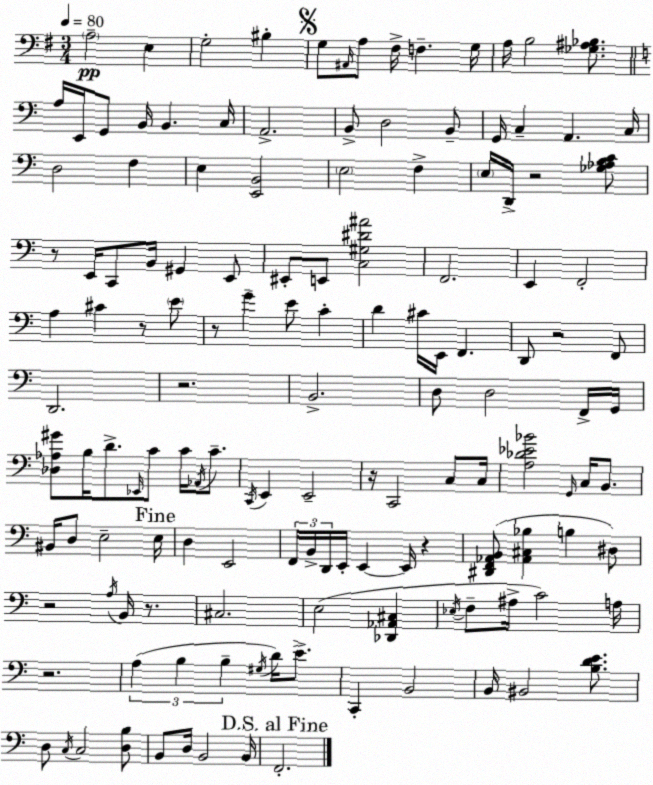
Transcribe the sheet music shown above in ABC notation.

X:1
T:
M:3/4
L:1/8
Q:1/4=80
K:G clef=bass
!pp!!tenuto!A,4 E,2 | .G,4 .^B,2 !segno!| G, {^A,,/2} =A, !accent!F,/2 !tenuto!=F,3 G,/2 | A,/2 B,4 [_G,^A,_B,]3/2 ||
K:C clef=bass
A,/2 E,,/2 G,, B,,/2 B,,3 C,/2 | !accent!A,,6 | !accent!B,, D,4 !tenuto!B,, | G,,/2 !tenuto!C,2 A,,3 C,/2 |
D,4 F,2 | E,2 [E,,B,,]4 | E,4 !accent!F,2 | E,/2 !accent!D,,/2 z4 [_G,_A,B,C] |
z E,,/2 C,, B,,/2 ^G,,2 E,, | .^E,, =E,, [C,^G,^D^A]4 | F,,6 | E,,2 .F,,4 |
A,2 ^C2 z E | z !tenuto!G2 E .C2 | D2 ^C/2 E,,/2 F,,3 | D,, z4 F,, |
D,,6 | z6 | !accent!B,,6 | D, D,4 !accent!F,,/2 G,,/2 |
[_D,_A,^G] B,/2 !accent!=D3/2 {_E,,/2} C C/2 {/_A,,/2} !tenuto!C3/2 | {/C,,/2} E,,2 !tenuto!E,,4 | z/2 C,,4 C, C,/2 | [A,_D_E_B]4 {G,,/2} C,/2 =B,,3/2 |
^B,,/2 D, !tenuto!E,4 E,/2 "^Fine"| D,2 E,,4 | (3F,,/2 !accent!B,,/2 D,,/2 .E,,/2 E,,2- E,,/2 z2 | ([^D,,F,,_A,,B,,] [_A,,^C,_B,]2 =B,2 ^D,) |
z4 {/A,/2} B,,/2 z3/2 | ^C,6 | (E,4 [_D,,_A,,^C,]2 | {/_E,/2} !tenuto!F, !accent!^A,/2 C4) =A,/2 |
z6 | (3(A,2 B,2 !tenuto!B,2 {/^G,/2} D/2) !accent!E3/2 | .C,,2 B,,4 | B,,/2 ^B,,4 [=B,DE]3/2 |
D, {/C,/2} C,4 [D,B,] | B,, D,/2 B,,4 B,,/2 | .F,,6 "^D.S. al Fine"|]